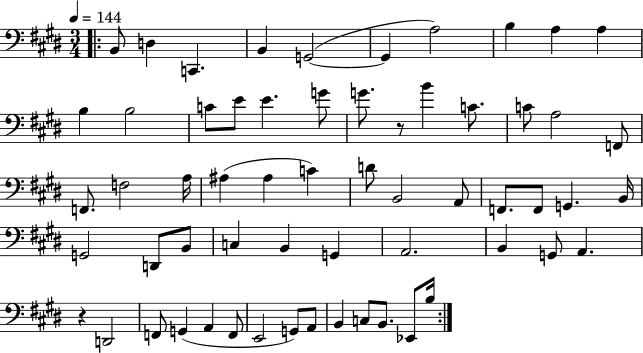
B2/e D3/q C2/q. B2/q G2/h G2/q A3/h B3/q A3/q A3/q B3/q B3/h C4/e E4/e E4/q. G4/e G4/e. R/e B4/q C4/e. C4/e A3/h F2/e F2/e. F3/h A3/s A#3/q A#3/q C4/q D4/e B2/h A2/e F2/e. F2/e G2/q. B2/s G2/h D2/e B2/e C3/q B2/q G2/q A2/h. B2/q G2/e A2/q. R/q D2/h F2/e G2/q A2/q F2/e E2/h G2/e A2/e B2/q C3/e B2/e. Eb2/e B3/s